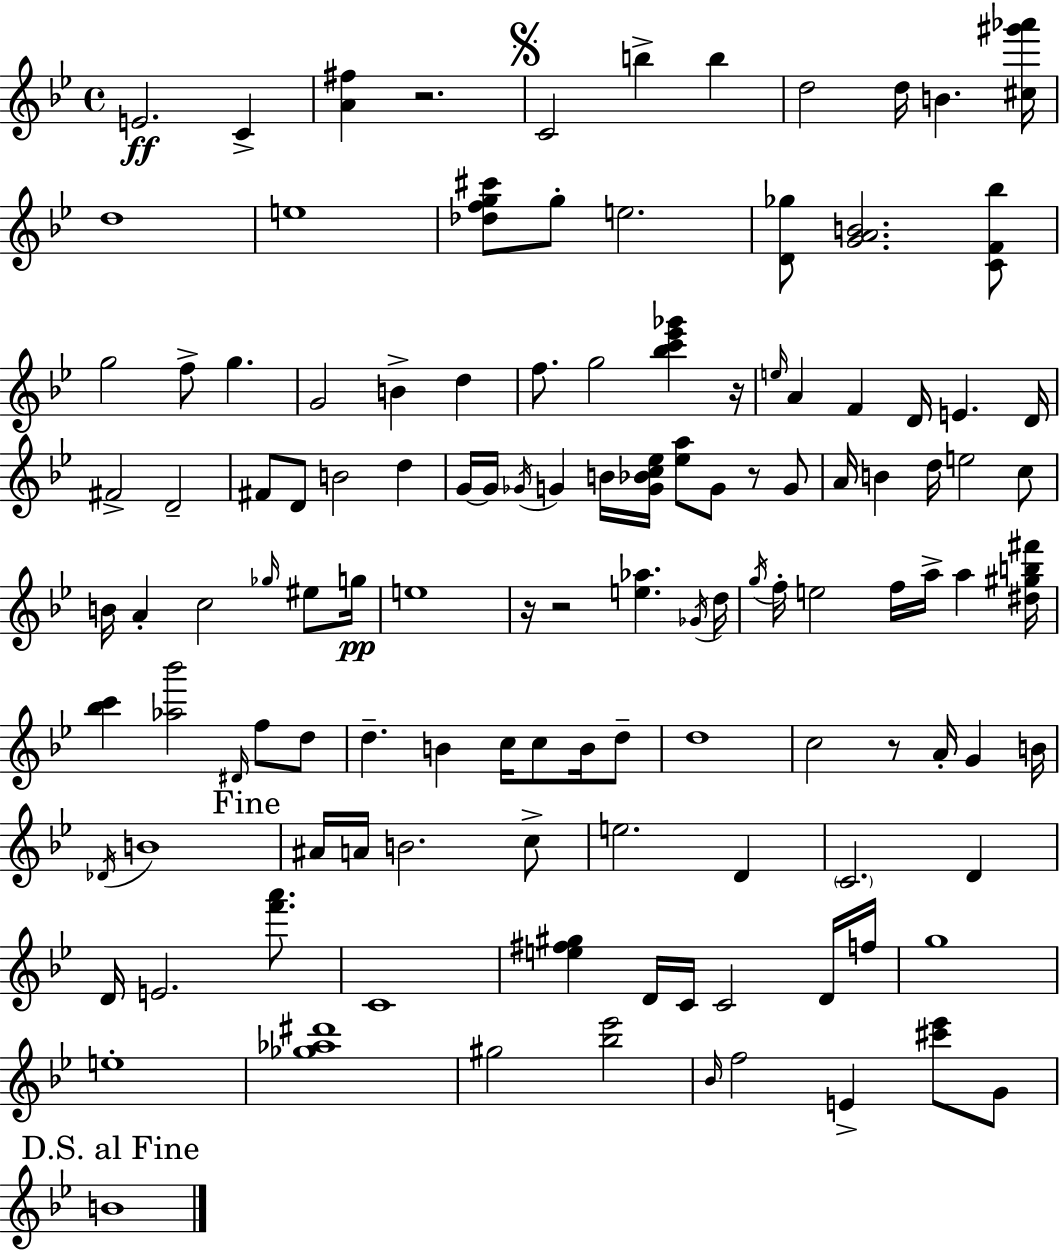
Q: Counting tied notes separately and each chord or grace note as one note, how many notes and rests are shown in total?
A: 123